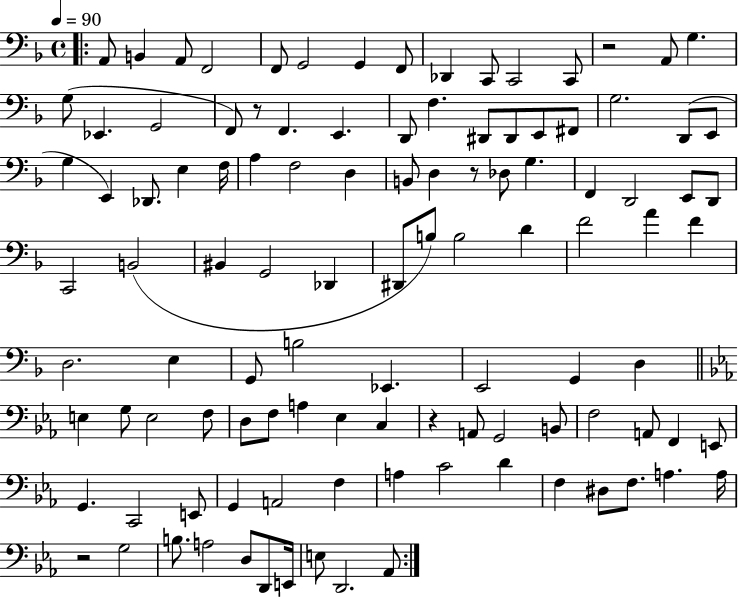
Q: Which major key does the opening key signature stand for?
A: F major